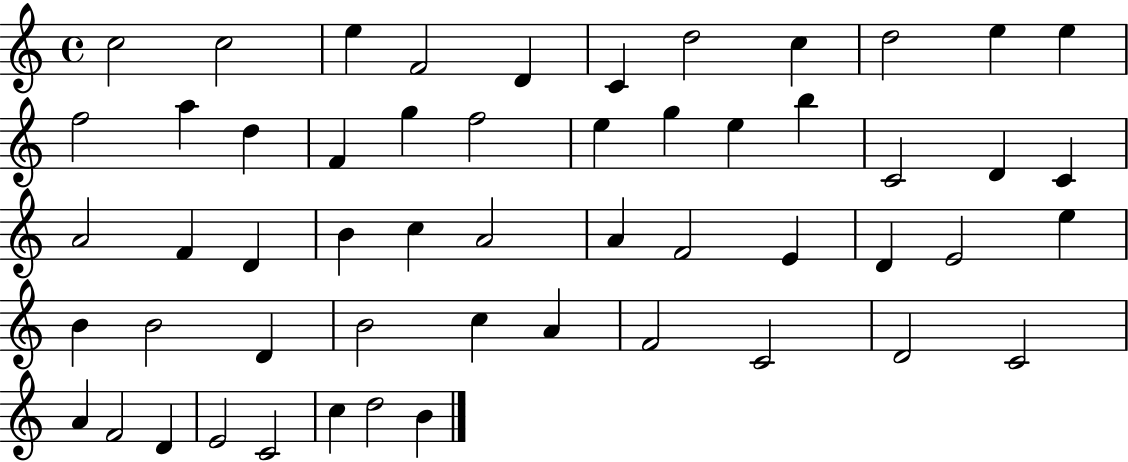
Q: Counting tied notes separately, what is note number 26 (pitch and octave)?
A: F4